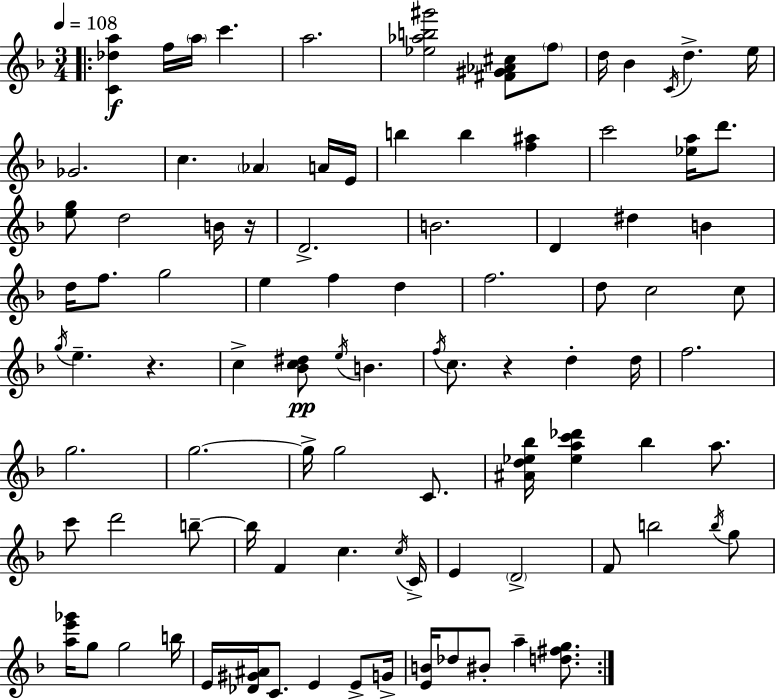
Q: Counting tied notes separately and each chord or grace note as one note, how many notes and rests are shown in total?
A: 94